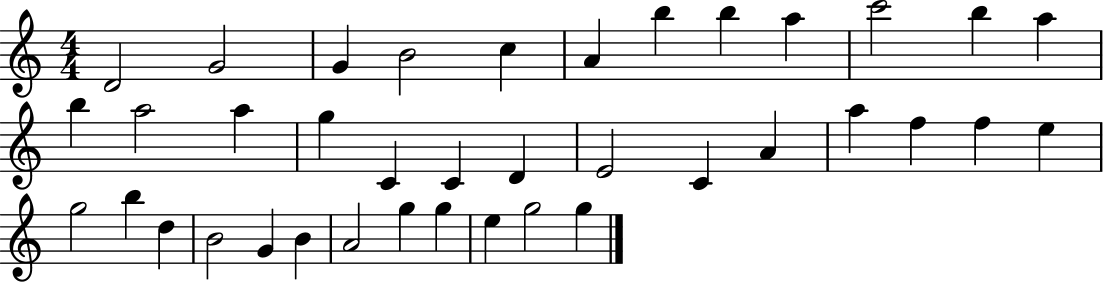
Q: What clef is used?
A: treble